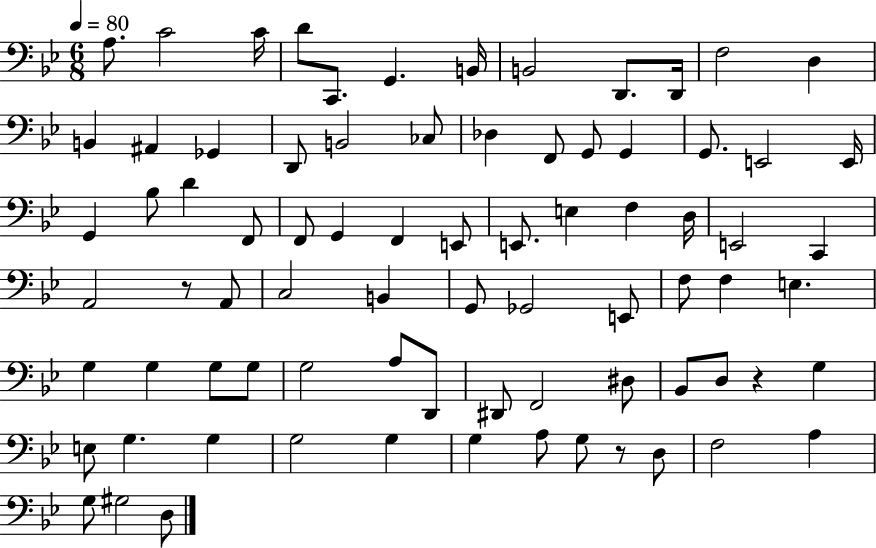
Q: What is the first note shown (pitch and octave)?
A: A3